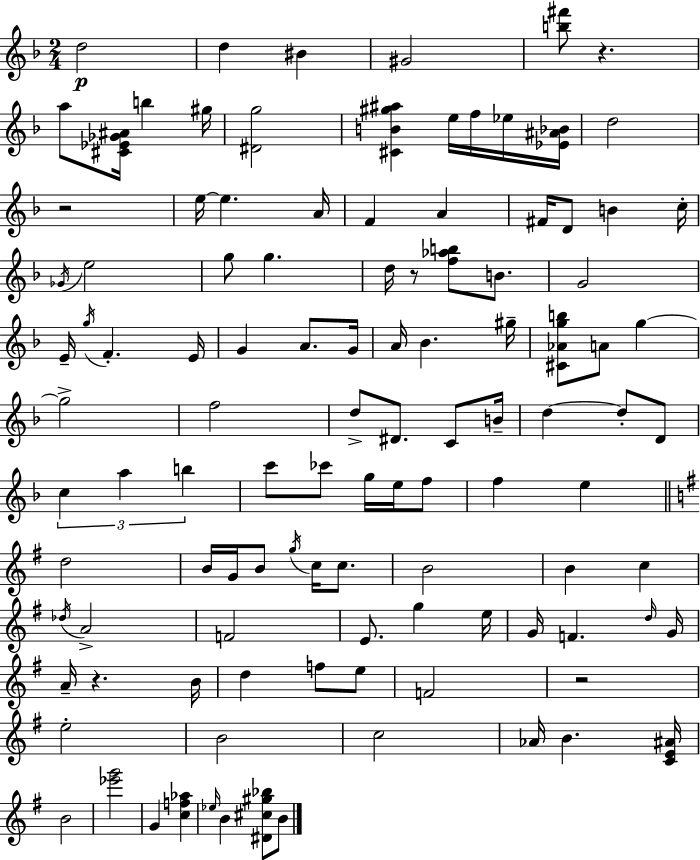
{
  \clef treble
  \numericTimeSignature
  \time 2/4
  \key f \major
  d''2\p | d''4 bis'4 | gis'2 | <b'' fis'''>8 r4. | \break a''8 <cis' ees' ges' ais'>16 b''4 gis''16 | <dis' g''>2 | <cis' b' gis'' ais''>4 e''16 f''16 ees''16 <ees' ais' bes'>16 | d''2 | \break r2 | e''16~ e''4. a'16 | f'4 a'4 | fis'16 d'8 b'4 c''16-. | \break \acciaccatura { ges'16 } e''2 | g''8 g''4. | d''16 r8 <f'' aes'' b''>8 b'8. | g'2 | \break e'16-- \acciaccatura { g''16 } f'4.-. e'16 | g'4 a'8. g'16 | a'16 bes'4. gis''16-- | <cis' aes' g'' b''>8 a'8 g''4~ | \break g''2-> | f''2 | d''8-> dis'8. c'8 b'16-- | d''4~ d''8-. d'8 | \break \tuplet 3/2 { c''4 a''4 b''4 } | c'''8 ces'''8 g''16 e''16 f''8 | f''4 e''4 | \bar "||" \break \key e \minor d''2 | b'16 g'16 b'8 \acciaccatura { g''16 } c''16 c''8. | b'2 | b'4 c''4 | \break \acciaccatura { des''16 } a'2-> | f'2 | e'8. g''4 e''16 | g'16 f'4. \grace { d''16 } g'16 | \break a'16-- r4. b'16 | d''4 f''8 e''8 | f'2 | r2 | \break e''2-. | b'2 | c''2 | aes'16 b'4. <c' e' ais'>16 | \break b'2 | <ees''' g'''>2 | g'4 <c'' f'' aes''>4 | \grace { ees''16 } b'4 <dis' cis'' gis'' bes''>8 b'8 | \break \bar "|."
}